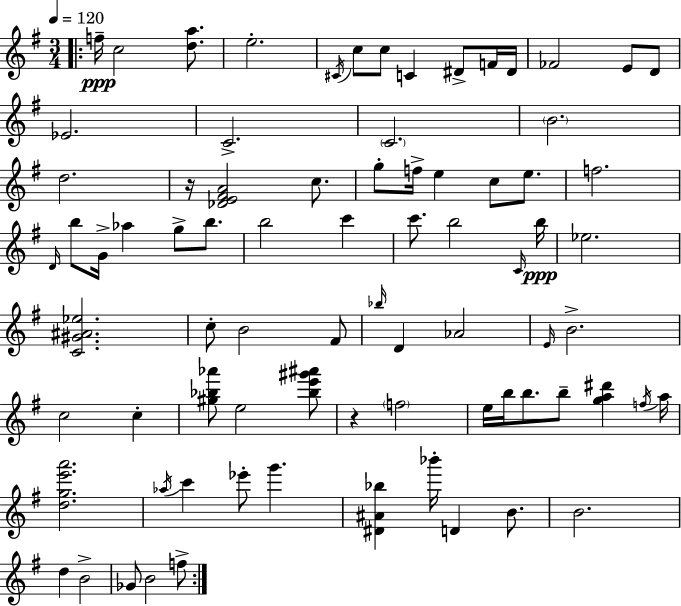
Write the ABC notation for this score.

X:1
T:
M:3/4
L:1/8
Q:1/4=120
K:G
|: !ppp!!tenuto!=f/2 c4 [da]3/2 | .e6 | {/^C/2} =c =c =C2 !accent!^D =F/2 ^D/2 | _F4 E D |
_E6 | !accent!C6 | C6 | B6 |
d6 | z/2 [_DEFA]4 c3/2 | .g !accent!=f/2 e2 c e3/2 | =f6 |
{D/2} b !accent!G/2 _a2 !accent!g b3/2 | b4 c'2 | c'3/2 b4 {C/2} !ppp!b/2 | _e6 |
[C^G^A_e]6 | .c B4 F | {_b/2} D2 _A4 | {E/2} !accent!B6 |
c4 .c2 | [^g_b_a'] e4 [_be'^g'^a'] | z2 =f4 | e/2 b/2 b3/2 !tenuto!b [ga^d']2 {/=f/2} a/2 |
[dge'a']6 | {/_a/2} c'2 ._e' g'3 | [^D^A_b]2 ._b'/2 =D2 =B3/2 | B6 |
d2 !accent!B4 | _G B4 !accent!=f :|